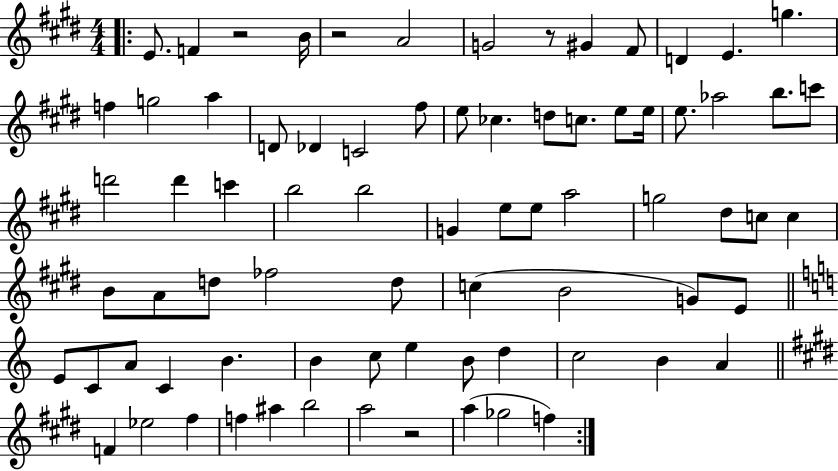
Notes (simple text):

E4/e. F4/q R/h B4/s R/h A4/h G4/h R/e G#4/q F#4/e D4/q E4/q. G5/q. F5/q G5/h A5/q D4/e Db4/q C4/h F#5/e E5/e Cb5/q. D5/e C5/e. E5/e E5/s E5/e. Ab5/h B5/e. C6/e D6/h D6/q C6/q B5/h B5/h G4/q E5/e E5/e A5/h G5/h D#5/e C5/e C5/q B4/e A4/e D5/e Fb5/h D5/e C5/q B4/h G4/e E4/e E4/e C4/e A4/e C4/q B4/q. B4/q C5/e E5/q B4/e D5/q C5/h B4/q A4/q F4/q Eb5/h F#5/q F5/q A#5/q B5/h A5/h R/h A5/q Gb5/h F5/q